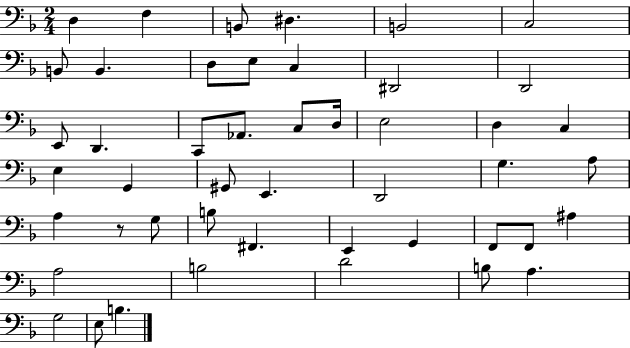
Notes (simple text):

D3/q F3/q B2/e D#3/q. B2/h C3/h B2/e B2/q. D3/e E3/e C3/q D#2/h D2/h E2/e D2/q. C2/e Ab2/e. C3/e D3/s E3/h D3/q C3/q E3/q G2/q G#2/e E2/q. D2/h G3/q. A3/e A3/q R/e G3/e B3/e F#2/q. E2/q G2/q F2/e F2/e A#3/q A3/h B3/h D4/h B3/e A3/q. G3/h E3/e B3/q.